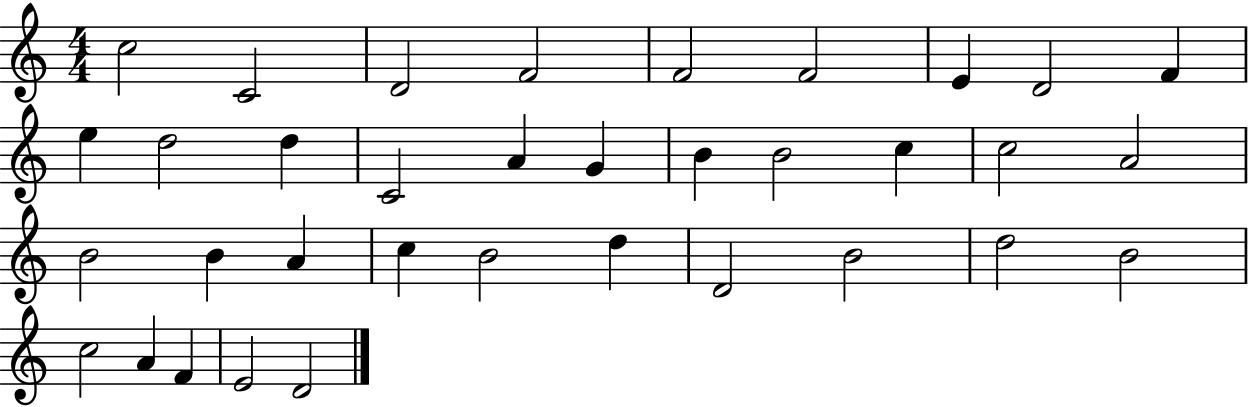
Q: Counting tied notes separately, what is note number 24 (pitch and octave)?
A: C5